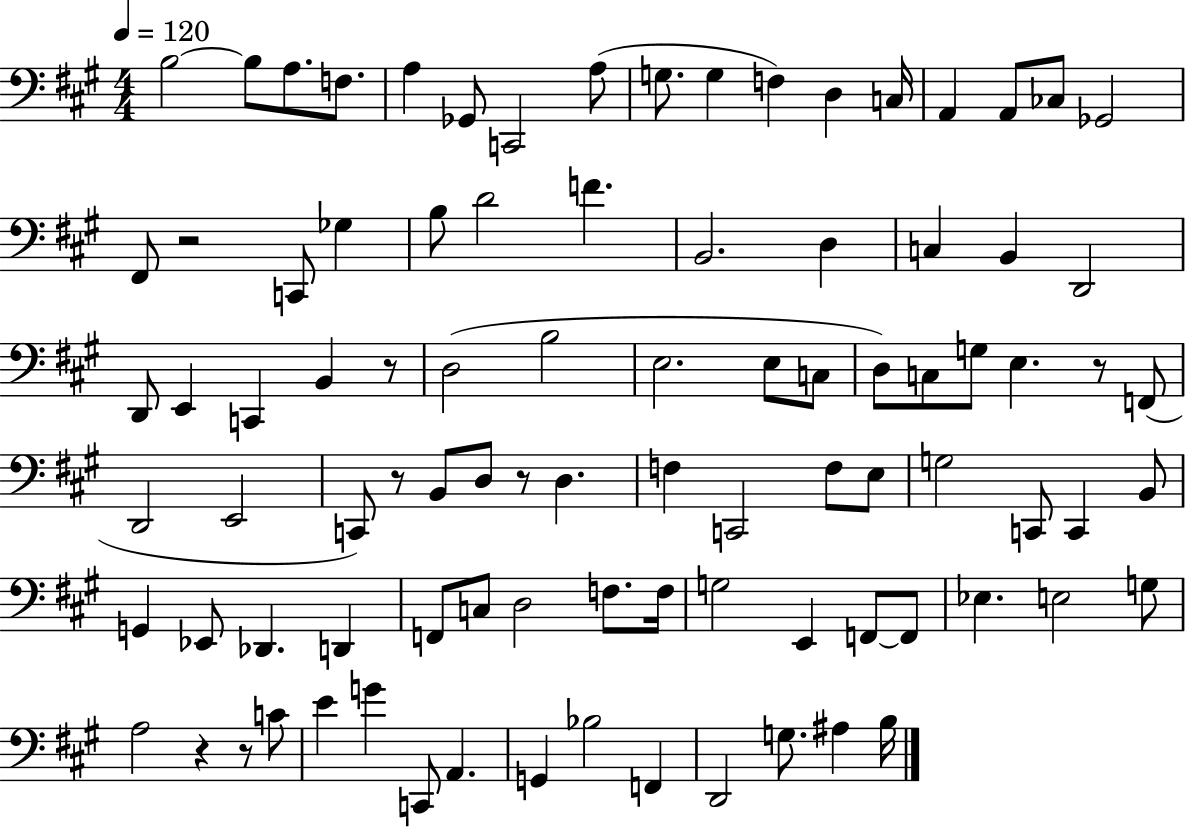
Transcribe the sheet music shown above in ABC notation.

X:1
T:
M:4/4
L:1/8
Q:1/4=120
K:A clef=bass
B,4- B, A,3/2 =F,3/2 | A,2 _G,, =C,,4 (A, | =G,3/2 =G,2 =F,2) D,2 =C,/2 | A,,2 A,, _C, _G,,4 |
F,, z4 =C,, _G,2 | B, D4 =F3 | B,,6 D,2 | =C,2 B,,2 D,,4 |
D,, E,,2 =C,,2 B,,2 z | (D,4 B,4 | E,6 E, =C, | D,) =C, =G, E,3 z (=F,, |
D,,4 E,,4 | =C,,) z B,, D, z D,3 | =F,2 =C,,4 =F, E, | =G,4 =C,, =C,,2 B,, |
=G,,2 _E,, _D,,3 =D,,2 | =F,, =C, D,4 =F,3/2 =F,/2 | =G,4 E,,2 =F,,- =F,, | _E,3 =E,4 =G, |
A,4 z2 z =C | E2 =G2 =C,, A,,3 | =G,,2 _B,4 =F,,2 | D,,4 =G,3/2 ^A,2 B,/2 |]